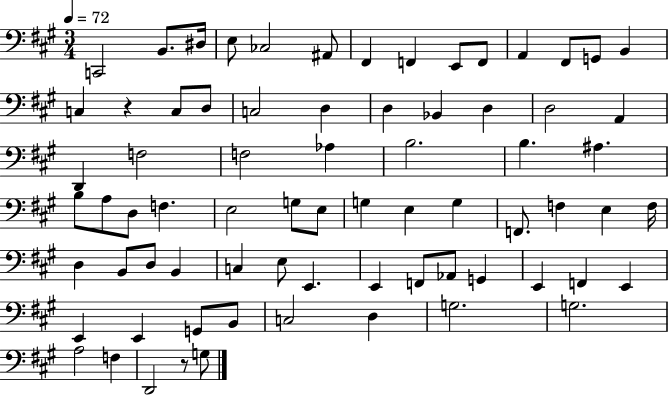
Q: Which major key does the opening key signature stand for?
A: A major